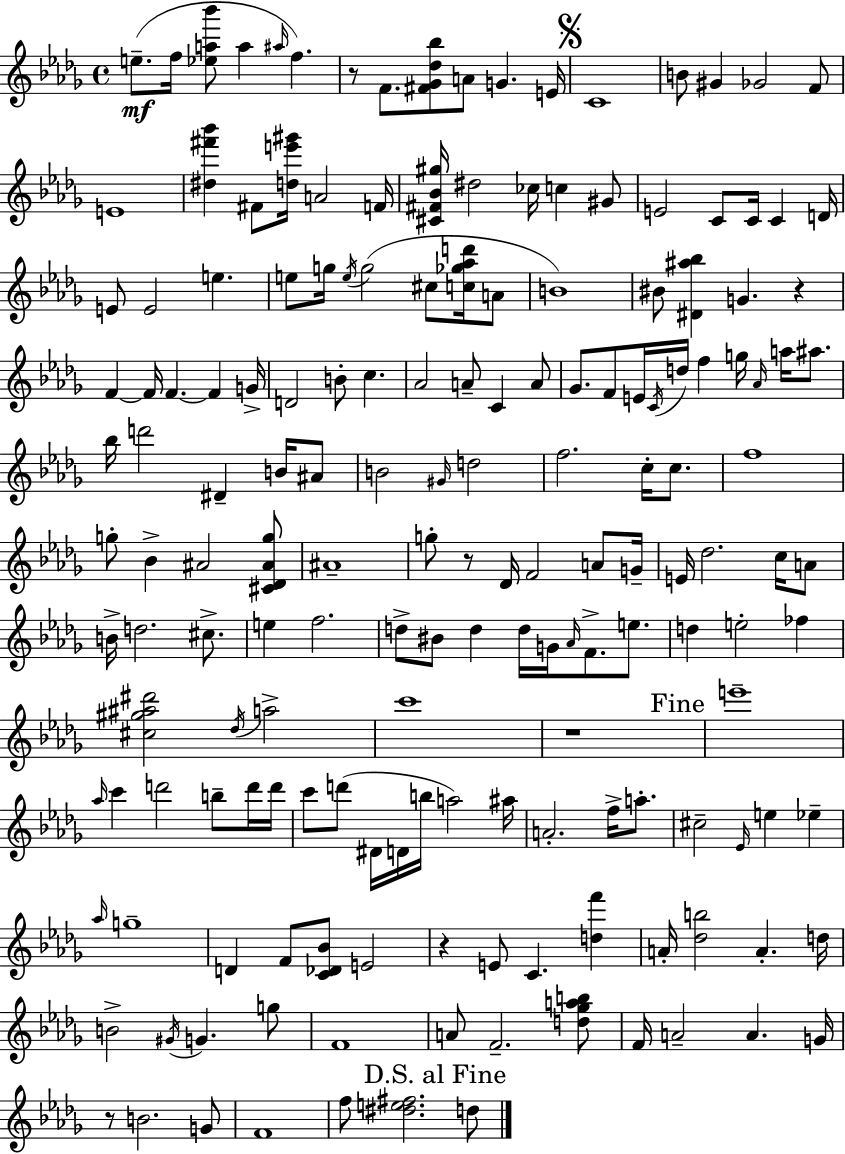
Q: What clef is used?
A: treble